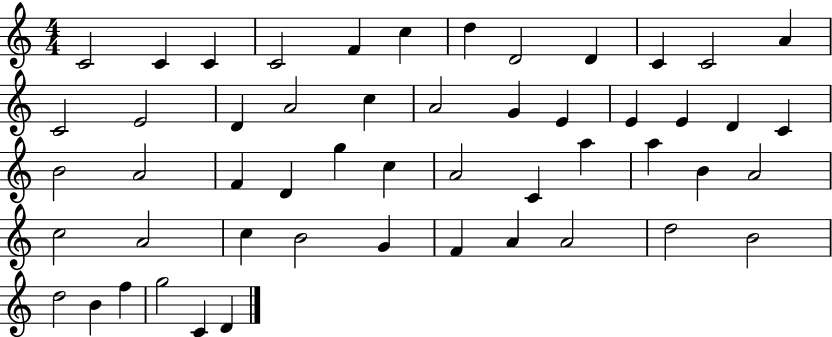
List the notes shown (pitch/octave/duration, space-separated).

C4/h C4/q C4/q C4/h F4/q C5/q D5/q D4/h D4/q C4/q C4/h A4/q C4/h E4/h D4/q A4/h C5/q A4/h G4/q E4/q E4/q E4/q D4/q C4/q B4/h A4/h F4/q D4/q G5/q C5/q A4/h C4/q A5/q A5/q B4/q A4/h C5/h A4/h C5/q B4/h G4/q F4/q A4/q A4/h D5/h B4/h D5/h B4/q F5/q G5/h C4/q D4/q